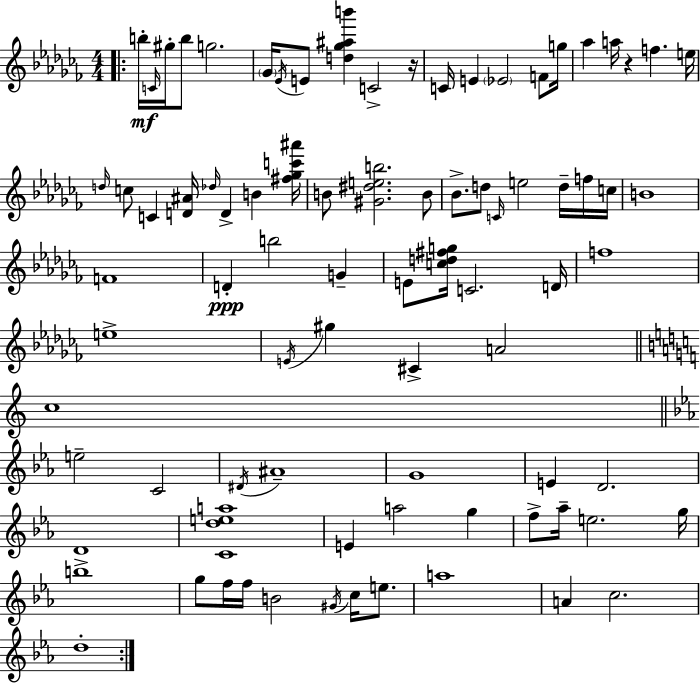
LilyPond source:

{
  \clef treble
  \numericTimeSignature
  \time 4/4
  \key aes \minor
  \repeat volta 2 { \bar ".|:" b''16-.\mf \grace { c'16 } gis''16-. b''8 g''2. | \parenthesize ges'16 \acciaccatura { ees'16 } e'8 <d'' ges'' ais'' b'''>4 c'2-> r16 | c'16 e'4 \parenthesize ees'2 f'8 g''16 | aes''4 a''16 r4 f''4. e''16 | \break \grace { d''16 } c''8 c'4 <d' ais'>16 \grace { des''16 } d'4-> b'4 <fis'' ges'' c''' ais'''>16 | b'8 <gis' dis'' e'' b''>2. b'8 | bes'8.-> d''8 \grace { c'16 } e''2 d''16-- f''16 c''16 | b'1 | \break f'1 | d'4-.\ppp b''2 g'4-- | e'8 <c'' d'' fis'' g''>16 c'2. d'16 | f''1 | \break e''1-> | \acciaccatura { e'16 } gis''4 cis'4-> a'2 | \bar "||" \break \key a \minor c''1 | \bar "||" \break \key ees \major e''2-- c'2 | \acciaccatura { dis'16 } ais'1-- | g'1 | e'4 d'2. | \break d'1 | <c' d'' e'' a''>1 | e'4 a''2 g''4 | f''8-> aes''16-- e''2. g''16 | \break b''1-> | g''8 f''16 f''16 b'2 \acciaccatura { gis'16 } c''16 e''8. | a''1 | a'4 c''2. | \break d''1-. | }
}